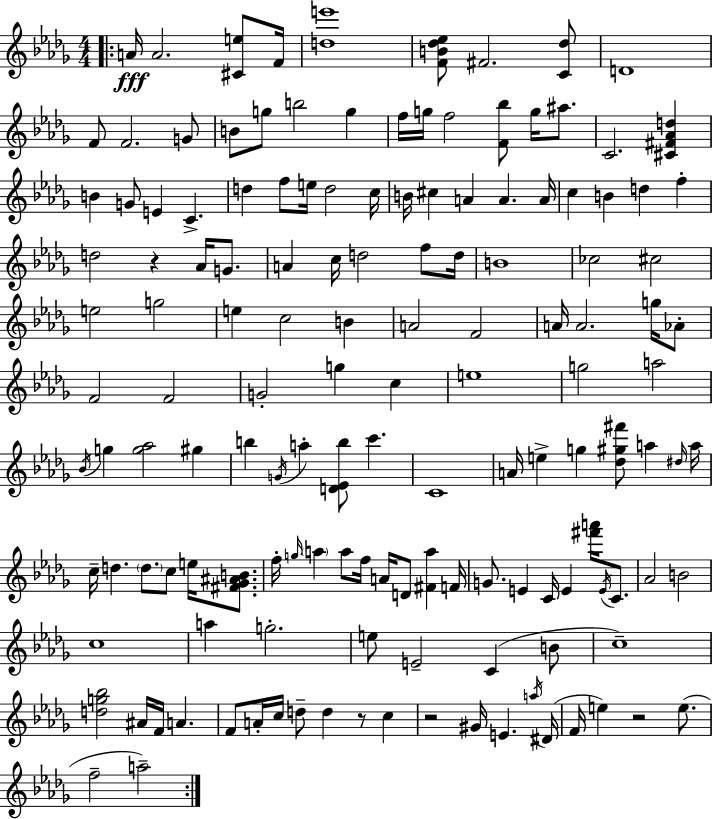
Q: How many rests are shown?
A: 4